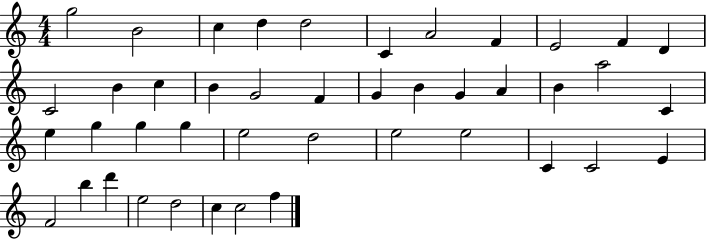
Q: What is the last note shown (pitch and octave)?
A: F5